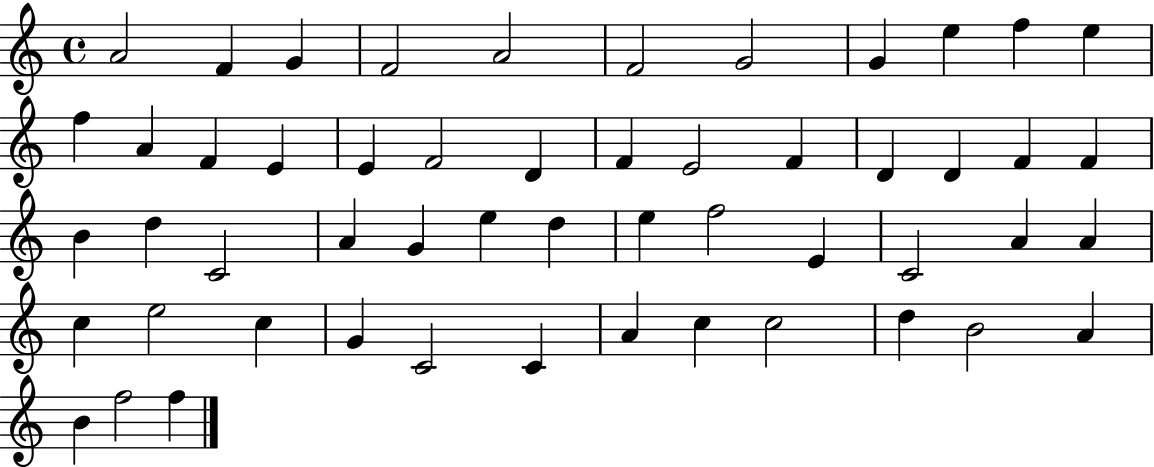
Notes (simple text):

A4/h F4/q G4/q F4/h A4/h F4/h G4/h G4/q E5/q F5/q E5/q F5/q A4/q F4/q E4/q E4/q F4/h D4/q F4/q E4/h F4/q D4/q D4/q F4/q F4/q B4/q D5/q C4/h A4/q G4/q E5/q D5/q E5/q F5/h E4/q C4/h A4/q A4/q C5/q E5/h C5/q G4/q C4/h C4/q A4/q C5/q C5/h D5/q B4/h A4/q B4/q F5/h F5/q